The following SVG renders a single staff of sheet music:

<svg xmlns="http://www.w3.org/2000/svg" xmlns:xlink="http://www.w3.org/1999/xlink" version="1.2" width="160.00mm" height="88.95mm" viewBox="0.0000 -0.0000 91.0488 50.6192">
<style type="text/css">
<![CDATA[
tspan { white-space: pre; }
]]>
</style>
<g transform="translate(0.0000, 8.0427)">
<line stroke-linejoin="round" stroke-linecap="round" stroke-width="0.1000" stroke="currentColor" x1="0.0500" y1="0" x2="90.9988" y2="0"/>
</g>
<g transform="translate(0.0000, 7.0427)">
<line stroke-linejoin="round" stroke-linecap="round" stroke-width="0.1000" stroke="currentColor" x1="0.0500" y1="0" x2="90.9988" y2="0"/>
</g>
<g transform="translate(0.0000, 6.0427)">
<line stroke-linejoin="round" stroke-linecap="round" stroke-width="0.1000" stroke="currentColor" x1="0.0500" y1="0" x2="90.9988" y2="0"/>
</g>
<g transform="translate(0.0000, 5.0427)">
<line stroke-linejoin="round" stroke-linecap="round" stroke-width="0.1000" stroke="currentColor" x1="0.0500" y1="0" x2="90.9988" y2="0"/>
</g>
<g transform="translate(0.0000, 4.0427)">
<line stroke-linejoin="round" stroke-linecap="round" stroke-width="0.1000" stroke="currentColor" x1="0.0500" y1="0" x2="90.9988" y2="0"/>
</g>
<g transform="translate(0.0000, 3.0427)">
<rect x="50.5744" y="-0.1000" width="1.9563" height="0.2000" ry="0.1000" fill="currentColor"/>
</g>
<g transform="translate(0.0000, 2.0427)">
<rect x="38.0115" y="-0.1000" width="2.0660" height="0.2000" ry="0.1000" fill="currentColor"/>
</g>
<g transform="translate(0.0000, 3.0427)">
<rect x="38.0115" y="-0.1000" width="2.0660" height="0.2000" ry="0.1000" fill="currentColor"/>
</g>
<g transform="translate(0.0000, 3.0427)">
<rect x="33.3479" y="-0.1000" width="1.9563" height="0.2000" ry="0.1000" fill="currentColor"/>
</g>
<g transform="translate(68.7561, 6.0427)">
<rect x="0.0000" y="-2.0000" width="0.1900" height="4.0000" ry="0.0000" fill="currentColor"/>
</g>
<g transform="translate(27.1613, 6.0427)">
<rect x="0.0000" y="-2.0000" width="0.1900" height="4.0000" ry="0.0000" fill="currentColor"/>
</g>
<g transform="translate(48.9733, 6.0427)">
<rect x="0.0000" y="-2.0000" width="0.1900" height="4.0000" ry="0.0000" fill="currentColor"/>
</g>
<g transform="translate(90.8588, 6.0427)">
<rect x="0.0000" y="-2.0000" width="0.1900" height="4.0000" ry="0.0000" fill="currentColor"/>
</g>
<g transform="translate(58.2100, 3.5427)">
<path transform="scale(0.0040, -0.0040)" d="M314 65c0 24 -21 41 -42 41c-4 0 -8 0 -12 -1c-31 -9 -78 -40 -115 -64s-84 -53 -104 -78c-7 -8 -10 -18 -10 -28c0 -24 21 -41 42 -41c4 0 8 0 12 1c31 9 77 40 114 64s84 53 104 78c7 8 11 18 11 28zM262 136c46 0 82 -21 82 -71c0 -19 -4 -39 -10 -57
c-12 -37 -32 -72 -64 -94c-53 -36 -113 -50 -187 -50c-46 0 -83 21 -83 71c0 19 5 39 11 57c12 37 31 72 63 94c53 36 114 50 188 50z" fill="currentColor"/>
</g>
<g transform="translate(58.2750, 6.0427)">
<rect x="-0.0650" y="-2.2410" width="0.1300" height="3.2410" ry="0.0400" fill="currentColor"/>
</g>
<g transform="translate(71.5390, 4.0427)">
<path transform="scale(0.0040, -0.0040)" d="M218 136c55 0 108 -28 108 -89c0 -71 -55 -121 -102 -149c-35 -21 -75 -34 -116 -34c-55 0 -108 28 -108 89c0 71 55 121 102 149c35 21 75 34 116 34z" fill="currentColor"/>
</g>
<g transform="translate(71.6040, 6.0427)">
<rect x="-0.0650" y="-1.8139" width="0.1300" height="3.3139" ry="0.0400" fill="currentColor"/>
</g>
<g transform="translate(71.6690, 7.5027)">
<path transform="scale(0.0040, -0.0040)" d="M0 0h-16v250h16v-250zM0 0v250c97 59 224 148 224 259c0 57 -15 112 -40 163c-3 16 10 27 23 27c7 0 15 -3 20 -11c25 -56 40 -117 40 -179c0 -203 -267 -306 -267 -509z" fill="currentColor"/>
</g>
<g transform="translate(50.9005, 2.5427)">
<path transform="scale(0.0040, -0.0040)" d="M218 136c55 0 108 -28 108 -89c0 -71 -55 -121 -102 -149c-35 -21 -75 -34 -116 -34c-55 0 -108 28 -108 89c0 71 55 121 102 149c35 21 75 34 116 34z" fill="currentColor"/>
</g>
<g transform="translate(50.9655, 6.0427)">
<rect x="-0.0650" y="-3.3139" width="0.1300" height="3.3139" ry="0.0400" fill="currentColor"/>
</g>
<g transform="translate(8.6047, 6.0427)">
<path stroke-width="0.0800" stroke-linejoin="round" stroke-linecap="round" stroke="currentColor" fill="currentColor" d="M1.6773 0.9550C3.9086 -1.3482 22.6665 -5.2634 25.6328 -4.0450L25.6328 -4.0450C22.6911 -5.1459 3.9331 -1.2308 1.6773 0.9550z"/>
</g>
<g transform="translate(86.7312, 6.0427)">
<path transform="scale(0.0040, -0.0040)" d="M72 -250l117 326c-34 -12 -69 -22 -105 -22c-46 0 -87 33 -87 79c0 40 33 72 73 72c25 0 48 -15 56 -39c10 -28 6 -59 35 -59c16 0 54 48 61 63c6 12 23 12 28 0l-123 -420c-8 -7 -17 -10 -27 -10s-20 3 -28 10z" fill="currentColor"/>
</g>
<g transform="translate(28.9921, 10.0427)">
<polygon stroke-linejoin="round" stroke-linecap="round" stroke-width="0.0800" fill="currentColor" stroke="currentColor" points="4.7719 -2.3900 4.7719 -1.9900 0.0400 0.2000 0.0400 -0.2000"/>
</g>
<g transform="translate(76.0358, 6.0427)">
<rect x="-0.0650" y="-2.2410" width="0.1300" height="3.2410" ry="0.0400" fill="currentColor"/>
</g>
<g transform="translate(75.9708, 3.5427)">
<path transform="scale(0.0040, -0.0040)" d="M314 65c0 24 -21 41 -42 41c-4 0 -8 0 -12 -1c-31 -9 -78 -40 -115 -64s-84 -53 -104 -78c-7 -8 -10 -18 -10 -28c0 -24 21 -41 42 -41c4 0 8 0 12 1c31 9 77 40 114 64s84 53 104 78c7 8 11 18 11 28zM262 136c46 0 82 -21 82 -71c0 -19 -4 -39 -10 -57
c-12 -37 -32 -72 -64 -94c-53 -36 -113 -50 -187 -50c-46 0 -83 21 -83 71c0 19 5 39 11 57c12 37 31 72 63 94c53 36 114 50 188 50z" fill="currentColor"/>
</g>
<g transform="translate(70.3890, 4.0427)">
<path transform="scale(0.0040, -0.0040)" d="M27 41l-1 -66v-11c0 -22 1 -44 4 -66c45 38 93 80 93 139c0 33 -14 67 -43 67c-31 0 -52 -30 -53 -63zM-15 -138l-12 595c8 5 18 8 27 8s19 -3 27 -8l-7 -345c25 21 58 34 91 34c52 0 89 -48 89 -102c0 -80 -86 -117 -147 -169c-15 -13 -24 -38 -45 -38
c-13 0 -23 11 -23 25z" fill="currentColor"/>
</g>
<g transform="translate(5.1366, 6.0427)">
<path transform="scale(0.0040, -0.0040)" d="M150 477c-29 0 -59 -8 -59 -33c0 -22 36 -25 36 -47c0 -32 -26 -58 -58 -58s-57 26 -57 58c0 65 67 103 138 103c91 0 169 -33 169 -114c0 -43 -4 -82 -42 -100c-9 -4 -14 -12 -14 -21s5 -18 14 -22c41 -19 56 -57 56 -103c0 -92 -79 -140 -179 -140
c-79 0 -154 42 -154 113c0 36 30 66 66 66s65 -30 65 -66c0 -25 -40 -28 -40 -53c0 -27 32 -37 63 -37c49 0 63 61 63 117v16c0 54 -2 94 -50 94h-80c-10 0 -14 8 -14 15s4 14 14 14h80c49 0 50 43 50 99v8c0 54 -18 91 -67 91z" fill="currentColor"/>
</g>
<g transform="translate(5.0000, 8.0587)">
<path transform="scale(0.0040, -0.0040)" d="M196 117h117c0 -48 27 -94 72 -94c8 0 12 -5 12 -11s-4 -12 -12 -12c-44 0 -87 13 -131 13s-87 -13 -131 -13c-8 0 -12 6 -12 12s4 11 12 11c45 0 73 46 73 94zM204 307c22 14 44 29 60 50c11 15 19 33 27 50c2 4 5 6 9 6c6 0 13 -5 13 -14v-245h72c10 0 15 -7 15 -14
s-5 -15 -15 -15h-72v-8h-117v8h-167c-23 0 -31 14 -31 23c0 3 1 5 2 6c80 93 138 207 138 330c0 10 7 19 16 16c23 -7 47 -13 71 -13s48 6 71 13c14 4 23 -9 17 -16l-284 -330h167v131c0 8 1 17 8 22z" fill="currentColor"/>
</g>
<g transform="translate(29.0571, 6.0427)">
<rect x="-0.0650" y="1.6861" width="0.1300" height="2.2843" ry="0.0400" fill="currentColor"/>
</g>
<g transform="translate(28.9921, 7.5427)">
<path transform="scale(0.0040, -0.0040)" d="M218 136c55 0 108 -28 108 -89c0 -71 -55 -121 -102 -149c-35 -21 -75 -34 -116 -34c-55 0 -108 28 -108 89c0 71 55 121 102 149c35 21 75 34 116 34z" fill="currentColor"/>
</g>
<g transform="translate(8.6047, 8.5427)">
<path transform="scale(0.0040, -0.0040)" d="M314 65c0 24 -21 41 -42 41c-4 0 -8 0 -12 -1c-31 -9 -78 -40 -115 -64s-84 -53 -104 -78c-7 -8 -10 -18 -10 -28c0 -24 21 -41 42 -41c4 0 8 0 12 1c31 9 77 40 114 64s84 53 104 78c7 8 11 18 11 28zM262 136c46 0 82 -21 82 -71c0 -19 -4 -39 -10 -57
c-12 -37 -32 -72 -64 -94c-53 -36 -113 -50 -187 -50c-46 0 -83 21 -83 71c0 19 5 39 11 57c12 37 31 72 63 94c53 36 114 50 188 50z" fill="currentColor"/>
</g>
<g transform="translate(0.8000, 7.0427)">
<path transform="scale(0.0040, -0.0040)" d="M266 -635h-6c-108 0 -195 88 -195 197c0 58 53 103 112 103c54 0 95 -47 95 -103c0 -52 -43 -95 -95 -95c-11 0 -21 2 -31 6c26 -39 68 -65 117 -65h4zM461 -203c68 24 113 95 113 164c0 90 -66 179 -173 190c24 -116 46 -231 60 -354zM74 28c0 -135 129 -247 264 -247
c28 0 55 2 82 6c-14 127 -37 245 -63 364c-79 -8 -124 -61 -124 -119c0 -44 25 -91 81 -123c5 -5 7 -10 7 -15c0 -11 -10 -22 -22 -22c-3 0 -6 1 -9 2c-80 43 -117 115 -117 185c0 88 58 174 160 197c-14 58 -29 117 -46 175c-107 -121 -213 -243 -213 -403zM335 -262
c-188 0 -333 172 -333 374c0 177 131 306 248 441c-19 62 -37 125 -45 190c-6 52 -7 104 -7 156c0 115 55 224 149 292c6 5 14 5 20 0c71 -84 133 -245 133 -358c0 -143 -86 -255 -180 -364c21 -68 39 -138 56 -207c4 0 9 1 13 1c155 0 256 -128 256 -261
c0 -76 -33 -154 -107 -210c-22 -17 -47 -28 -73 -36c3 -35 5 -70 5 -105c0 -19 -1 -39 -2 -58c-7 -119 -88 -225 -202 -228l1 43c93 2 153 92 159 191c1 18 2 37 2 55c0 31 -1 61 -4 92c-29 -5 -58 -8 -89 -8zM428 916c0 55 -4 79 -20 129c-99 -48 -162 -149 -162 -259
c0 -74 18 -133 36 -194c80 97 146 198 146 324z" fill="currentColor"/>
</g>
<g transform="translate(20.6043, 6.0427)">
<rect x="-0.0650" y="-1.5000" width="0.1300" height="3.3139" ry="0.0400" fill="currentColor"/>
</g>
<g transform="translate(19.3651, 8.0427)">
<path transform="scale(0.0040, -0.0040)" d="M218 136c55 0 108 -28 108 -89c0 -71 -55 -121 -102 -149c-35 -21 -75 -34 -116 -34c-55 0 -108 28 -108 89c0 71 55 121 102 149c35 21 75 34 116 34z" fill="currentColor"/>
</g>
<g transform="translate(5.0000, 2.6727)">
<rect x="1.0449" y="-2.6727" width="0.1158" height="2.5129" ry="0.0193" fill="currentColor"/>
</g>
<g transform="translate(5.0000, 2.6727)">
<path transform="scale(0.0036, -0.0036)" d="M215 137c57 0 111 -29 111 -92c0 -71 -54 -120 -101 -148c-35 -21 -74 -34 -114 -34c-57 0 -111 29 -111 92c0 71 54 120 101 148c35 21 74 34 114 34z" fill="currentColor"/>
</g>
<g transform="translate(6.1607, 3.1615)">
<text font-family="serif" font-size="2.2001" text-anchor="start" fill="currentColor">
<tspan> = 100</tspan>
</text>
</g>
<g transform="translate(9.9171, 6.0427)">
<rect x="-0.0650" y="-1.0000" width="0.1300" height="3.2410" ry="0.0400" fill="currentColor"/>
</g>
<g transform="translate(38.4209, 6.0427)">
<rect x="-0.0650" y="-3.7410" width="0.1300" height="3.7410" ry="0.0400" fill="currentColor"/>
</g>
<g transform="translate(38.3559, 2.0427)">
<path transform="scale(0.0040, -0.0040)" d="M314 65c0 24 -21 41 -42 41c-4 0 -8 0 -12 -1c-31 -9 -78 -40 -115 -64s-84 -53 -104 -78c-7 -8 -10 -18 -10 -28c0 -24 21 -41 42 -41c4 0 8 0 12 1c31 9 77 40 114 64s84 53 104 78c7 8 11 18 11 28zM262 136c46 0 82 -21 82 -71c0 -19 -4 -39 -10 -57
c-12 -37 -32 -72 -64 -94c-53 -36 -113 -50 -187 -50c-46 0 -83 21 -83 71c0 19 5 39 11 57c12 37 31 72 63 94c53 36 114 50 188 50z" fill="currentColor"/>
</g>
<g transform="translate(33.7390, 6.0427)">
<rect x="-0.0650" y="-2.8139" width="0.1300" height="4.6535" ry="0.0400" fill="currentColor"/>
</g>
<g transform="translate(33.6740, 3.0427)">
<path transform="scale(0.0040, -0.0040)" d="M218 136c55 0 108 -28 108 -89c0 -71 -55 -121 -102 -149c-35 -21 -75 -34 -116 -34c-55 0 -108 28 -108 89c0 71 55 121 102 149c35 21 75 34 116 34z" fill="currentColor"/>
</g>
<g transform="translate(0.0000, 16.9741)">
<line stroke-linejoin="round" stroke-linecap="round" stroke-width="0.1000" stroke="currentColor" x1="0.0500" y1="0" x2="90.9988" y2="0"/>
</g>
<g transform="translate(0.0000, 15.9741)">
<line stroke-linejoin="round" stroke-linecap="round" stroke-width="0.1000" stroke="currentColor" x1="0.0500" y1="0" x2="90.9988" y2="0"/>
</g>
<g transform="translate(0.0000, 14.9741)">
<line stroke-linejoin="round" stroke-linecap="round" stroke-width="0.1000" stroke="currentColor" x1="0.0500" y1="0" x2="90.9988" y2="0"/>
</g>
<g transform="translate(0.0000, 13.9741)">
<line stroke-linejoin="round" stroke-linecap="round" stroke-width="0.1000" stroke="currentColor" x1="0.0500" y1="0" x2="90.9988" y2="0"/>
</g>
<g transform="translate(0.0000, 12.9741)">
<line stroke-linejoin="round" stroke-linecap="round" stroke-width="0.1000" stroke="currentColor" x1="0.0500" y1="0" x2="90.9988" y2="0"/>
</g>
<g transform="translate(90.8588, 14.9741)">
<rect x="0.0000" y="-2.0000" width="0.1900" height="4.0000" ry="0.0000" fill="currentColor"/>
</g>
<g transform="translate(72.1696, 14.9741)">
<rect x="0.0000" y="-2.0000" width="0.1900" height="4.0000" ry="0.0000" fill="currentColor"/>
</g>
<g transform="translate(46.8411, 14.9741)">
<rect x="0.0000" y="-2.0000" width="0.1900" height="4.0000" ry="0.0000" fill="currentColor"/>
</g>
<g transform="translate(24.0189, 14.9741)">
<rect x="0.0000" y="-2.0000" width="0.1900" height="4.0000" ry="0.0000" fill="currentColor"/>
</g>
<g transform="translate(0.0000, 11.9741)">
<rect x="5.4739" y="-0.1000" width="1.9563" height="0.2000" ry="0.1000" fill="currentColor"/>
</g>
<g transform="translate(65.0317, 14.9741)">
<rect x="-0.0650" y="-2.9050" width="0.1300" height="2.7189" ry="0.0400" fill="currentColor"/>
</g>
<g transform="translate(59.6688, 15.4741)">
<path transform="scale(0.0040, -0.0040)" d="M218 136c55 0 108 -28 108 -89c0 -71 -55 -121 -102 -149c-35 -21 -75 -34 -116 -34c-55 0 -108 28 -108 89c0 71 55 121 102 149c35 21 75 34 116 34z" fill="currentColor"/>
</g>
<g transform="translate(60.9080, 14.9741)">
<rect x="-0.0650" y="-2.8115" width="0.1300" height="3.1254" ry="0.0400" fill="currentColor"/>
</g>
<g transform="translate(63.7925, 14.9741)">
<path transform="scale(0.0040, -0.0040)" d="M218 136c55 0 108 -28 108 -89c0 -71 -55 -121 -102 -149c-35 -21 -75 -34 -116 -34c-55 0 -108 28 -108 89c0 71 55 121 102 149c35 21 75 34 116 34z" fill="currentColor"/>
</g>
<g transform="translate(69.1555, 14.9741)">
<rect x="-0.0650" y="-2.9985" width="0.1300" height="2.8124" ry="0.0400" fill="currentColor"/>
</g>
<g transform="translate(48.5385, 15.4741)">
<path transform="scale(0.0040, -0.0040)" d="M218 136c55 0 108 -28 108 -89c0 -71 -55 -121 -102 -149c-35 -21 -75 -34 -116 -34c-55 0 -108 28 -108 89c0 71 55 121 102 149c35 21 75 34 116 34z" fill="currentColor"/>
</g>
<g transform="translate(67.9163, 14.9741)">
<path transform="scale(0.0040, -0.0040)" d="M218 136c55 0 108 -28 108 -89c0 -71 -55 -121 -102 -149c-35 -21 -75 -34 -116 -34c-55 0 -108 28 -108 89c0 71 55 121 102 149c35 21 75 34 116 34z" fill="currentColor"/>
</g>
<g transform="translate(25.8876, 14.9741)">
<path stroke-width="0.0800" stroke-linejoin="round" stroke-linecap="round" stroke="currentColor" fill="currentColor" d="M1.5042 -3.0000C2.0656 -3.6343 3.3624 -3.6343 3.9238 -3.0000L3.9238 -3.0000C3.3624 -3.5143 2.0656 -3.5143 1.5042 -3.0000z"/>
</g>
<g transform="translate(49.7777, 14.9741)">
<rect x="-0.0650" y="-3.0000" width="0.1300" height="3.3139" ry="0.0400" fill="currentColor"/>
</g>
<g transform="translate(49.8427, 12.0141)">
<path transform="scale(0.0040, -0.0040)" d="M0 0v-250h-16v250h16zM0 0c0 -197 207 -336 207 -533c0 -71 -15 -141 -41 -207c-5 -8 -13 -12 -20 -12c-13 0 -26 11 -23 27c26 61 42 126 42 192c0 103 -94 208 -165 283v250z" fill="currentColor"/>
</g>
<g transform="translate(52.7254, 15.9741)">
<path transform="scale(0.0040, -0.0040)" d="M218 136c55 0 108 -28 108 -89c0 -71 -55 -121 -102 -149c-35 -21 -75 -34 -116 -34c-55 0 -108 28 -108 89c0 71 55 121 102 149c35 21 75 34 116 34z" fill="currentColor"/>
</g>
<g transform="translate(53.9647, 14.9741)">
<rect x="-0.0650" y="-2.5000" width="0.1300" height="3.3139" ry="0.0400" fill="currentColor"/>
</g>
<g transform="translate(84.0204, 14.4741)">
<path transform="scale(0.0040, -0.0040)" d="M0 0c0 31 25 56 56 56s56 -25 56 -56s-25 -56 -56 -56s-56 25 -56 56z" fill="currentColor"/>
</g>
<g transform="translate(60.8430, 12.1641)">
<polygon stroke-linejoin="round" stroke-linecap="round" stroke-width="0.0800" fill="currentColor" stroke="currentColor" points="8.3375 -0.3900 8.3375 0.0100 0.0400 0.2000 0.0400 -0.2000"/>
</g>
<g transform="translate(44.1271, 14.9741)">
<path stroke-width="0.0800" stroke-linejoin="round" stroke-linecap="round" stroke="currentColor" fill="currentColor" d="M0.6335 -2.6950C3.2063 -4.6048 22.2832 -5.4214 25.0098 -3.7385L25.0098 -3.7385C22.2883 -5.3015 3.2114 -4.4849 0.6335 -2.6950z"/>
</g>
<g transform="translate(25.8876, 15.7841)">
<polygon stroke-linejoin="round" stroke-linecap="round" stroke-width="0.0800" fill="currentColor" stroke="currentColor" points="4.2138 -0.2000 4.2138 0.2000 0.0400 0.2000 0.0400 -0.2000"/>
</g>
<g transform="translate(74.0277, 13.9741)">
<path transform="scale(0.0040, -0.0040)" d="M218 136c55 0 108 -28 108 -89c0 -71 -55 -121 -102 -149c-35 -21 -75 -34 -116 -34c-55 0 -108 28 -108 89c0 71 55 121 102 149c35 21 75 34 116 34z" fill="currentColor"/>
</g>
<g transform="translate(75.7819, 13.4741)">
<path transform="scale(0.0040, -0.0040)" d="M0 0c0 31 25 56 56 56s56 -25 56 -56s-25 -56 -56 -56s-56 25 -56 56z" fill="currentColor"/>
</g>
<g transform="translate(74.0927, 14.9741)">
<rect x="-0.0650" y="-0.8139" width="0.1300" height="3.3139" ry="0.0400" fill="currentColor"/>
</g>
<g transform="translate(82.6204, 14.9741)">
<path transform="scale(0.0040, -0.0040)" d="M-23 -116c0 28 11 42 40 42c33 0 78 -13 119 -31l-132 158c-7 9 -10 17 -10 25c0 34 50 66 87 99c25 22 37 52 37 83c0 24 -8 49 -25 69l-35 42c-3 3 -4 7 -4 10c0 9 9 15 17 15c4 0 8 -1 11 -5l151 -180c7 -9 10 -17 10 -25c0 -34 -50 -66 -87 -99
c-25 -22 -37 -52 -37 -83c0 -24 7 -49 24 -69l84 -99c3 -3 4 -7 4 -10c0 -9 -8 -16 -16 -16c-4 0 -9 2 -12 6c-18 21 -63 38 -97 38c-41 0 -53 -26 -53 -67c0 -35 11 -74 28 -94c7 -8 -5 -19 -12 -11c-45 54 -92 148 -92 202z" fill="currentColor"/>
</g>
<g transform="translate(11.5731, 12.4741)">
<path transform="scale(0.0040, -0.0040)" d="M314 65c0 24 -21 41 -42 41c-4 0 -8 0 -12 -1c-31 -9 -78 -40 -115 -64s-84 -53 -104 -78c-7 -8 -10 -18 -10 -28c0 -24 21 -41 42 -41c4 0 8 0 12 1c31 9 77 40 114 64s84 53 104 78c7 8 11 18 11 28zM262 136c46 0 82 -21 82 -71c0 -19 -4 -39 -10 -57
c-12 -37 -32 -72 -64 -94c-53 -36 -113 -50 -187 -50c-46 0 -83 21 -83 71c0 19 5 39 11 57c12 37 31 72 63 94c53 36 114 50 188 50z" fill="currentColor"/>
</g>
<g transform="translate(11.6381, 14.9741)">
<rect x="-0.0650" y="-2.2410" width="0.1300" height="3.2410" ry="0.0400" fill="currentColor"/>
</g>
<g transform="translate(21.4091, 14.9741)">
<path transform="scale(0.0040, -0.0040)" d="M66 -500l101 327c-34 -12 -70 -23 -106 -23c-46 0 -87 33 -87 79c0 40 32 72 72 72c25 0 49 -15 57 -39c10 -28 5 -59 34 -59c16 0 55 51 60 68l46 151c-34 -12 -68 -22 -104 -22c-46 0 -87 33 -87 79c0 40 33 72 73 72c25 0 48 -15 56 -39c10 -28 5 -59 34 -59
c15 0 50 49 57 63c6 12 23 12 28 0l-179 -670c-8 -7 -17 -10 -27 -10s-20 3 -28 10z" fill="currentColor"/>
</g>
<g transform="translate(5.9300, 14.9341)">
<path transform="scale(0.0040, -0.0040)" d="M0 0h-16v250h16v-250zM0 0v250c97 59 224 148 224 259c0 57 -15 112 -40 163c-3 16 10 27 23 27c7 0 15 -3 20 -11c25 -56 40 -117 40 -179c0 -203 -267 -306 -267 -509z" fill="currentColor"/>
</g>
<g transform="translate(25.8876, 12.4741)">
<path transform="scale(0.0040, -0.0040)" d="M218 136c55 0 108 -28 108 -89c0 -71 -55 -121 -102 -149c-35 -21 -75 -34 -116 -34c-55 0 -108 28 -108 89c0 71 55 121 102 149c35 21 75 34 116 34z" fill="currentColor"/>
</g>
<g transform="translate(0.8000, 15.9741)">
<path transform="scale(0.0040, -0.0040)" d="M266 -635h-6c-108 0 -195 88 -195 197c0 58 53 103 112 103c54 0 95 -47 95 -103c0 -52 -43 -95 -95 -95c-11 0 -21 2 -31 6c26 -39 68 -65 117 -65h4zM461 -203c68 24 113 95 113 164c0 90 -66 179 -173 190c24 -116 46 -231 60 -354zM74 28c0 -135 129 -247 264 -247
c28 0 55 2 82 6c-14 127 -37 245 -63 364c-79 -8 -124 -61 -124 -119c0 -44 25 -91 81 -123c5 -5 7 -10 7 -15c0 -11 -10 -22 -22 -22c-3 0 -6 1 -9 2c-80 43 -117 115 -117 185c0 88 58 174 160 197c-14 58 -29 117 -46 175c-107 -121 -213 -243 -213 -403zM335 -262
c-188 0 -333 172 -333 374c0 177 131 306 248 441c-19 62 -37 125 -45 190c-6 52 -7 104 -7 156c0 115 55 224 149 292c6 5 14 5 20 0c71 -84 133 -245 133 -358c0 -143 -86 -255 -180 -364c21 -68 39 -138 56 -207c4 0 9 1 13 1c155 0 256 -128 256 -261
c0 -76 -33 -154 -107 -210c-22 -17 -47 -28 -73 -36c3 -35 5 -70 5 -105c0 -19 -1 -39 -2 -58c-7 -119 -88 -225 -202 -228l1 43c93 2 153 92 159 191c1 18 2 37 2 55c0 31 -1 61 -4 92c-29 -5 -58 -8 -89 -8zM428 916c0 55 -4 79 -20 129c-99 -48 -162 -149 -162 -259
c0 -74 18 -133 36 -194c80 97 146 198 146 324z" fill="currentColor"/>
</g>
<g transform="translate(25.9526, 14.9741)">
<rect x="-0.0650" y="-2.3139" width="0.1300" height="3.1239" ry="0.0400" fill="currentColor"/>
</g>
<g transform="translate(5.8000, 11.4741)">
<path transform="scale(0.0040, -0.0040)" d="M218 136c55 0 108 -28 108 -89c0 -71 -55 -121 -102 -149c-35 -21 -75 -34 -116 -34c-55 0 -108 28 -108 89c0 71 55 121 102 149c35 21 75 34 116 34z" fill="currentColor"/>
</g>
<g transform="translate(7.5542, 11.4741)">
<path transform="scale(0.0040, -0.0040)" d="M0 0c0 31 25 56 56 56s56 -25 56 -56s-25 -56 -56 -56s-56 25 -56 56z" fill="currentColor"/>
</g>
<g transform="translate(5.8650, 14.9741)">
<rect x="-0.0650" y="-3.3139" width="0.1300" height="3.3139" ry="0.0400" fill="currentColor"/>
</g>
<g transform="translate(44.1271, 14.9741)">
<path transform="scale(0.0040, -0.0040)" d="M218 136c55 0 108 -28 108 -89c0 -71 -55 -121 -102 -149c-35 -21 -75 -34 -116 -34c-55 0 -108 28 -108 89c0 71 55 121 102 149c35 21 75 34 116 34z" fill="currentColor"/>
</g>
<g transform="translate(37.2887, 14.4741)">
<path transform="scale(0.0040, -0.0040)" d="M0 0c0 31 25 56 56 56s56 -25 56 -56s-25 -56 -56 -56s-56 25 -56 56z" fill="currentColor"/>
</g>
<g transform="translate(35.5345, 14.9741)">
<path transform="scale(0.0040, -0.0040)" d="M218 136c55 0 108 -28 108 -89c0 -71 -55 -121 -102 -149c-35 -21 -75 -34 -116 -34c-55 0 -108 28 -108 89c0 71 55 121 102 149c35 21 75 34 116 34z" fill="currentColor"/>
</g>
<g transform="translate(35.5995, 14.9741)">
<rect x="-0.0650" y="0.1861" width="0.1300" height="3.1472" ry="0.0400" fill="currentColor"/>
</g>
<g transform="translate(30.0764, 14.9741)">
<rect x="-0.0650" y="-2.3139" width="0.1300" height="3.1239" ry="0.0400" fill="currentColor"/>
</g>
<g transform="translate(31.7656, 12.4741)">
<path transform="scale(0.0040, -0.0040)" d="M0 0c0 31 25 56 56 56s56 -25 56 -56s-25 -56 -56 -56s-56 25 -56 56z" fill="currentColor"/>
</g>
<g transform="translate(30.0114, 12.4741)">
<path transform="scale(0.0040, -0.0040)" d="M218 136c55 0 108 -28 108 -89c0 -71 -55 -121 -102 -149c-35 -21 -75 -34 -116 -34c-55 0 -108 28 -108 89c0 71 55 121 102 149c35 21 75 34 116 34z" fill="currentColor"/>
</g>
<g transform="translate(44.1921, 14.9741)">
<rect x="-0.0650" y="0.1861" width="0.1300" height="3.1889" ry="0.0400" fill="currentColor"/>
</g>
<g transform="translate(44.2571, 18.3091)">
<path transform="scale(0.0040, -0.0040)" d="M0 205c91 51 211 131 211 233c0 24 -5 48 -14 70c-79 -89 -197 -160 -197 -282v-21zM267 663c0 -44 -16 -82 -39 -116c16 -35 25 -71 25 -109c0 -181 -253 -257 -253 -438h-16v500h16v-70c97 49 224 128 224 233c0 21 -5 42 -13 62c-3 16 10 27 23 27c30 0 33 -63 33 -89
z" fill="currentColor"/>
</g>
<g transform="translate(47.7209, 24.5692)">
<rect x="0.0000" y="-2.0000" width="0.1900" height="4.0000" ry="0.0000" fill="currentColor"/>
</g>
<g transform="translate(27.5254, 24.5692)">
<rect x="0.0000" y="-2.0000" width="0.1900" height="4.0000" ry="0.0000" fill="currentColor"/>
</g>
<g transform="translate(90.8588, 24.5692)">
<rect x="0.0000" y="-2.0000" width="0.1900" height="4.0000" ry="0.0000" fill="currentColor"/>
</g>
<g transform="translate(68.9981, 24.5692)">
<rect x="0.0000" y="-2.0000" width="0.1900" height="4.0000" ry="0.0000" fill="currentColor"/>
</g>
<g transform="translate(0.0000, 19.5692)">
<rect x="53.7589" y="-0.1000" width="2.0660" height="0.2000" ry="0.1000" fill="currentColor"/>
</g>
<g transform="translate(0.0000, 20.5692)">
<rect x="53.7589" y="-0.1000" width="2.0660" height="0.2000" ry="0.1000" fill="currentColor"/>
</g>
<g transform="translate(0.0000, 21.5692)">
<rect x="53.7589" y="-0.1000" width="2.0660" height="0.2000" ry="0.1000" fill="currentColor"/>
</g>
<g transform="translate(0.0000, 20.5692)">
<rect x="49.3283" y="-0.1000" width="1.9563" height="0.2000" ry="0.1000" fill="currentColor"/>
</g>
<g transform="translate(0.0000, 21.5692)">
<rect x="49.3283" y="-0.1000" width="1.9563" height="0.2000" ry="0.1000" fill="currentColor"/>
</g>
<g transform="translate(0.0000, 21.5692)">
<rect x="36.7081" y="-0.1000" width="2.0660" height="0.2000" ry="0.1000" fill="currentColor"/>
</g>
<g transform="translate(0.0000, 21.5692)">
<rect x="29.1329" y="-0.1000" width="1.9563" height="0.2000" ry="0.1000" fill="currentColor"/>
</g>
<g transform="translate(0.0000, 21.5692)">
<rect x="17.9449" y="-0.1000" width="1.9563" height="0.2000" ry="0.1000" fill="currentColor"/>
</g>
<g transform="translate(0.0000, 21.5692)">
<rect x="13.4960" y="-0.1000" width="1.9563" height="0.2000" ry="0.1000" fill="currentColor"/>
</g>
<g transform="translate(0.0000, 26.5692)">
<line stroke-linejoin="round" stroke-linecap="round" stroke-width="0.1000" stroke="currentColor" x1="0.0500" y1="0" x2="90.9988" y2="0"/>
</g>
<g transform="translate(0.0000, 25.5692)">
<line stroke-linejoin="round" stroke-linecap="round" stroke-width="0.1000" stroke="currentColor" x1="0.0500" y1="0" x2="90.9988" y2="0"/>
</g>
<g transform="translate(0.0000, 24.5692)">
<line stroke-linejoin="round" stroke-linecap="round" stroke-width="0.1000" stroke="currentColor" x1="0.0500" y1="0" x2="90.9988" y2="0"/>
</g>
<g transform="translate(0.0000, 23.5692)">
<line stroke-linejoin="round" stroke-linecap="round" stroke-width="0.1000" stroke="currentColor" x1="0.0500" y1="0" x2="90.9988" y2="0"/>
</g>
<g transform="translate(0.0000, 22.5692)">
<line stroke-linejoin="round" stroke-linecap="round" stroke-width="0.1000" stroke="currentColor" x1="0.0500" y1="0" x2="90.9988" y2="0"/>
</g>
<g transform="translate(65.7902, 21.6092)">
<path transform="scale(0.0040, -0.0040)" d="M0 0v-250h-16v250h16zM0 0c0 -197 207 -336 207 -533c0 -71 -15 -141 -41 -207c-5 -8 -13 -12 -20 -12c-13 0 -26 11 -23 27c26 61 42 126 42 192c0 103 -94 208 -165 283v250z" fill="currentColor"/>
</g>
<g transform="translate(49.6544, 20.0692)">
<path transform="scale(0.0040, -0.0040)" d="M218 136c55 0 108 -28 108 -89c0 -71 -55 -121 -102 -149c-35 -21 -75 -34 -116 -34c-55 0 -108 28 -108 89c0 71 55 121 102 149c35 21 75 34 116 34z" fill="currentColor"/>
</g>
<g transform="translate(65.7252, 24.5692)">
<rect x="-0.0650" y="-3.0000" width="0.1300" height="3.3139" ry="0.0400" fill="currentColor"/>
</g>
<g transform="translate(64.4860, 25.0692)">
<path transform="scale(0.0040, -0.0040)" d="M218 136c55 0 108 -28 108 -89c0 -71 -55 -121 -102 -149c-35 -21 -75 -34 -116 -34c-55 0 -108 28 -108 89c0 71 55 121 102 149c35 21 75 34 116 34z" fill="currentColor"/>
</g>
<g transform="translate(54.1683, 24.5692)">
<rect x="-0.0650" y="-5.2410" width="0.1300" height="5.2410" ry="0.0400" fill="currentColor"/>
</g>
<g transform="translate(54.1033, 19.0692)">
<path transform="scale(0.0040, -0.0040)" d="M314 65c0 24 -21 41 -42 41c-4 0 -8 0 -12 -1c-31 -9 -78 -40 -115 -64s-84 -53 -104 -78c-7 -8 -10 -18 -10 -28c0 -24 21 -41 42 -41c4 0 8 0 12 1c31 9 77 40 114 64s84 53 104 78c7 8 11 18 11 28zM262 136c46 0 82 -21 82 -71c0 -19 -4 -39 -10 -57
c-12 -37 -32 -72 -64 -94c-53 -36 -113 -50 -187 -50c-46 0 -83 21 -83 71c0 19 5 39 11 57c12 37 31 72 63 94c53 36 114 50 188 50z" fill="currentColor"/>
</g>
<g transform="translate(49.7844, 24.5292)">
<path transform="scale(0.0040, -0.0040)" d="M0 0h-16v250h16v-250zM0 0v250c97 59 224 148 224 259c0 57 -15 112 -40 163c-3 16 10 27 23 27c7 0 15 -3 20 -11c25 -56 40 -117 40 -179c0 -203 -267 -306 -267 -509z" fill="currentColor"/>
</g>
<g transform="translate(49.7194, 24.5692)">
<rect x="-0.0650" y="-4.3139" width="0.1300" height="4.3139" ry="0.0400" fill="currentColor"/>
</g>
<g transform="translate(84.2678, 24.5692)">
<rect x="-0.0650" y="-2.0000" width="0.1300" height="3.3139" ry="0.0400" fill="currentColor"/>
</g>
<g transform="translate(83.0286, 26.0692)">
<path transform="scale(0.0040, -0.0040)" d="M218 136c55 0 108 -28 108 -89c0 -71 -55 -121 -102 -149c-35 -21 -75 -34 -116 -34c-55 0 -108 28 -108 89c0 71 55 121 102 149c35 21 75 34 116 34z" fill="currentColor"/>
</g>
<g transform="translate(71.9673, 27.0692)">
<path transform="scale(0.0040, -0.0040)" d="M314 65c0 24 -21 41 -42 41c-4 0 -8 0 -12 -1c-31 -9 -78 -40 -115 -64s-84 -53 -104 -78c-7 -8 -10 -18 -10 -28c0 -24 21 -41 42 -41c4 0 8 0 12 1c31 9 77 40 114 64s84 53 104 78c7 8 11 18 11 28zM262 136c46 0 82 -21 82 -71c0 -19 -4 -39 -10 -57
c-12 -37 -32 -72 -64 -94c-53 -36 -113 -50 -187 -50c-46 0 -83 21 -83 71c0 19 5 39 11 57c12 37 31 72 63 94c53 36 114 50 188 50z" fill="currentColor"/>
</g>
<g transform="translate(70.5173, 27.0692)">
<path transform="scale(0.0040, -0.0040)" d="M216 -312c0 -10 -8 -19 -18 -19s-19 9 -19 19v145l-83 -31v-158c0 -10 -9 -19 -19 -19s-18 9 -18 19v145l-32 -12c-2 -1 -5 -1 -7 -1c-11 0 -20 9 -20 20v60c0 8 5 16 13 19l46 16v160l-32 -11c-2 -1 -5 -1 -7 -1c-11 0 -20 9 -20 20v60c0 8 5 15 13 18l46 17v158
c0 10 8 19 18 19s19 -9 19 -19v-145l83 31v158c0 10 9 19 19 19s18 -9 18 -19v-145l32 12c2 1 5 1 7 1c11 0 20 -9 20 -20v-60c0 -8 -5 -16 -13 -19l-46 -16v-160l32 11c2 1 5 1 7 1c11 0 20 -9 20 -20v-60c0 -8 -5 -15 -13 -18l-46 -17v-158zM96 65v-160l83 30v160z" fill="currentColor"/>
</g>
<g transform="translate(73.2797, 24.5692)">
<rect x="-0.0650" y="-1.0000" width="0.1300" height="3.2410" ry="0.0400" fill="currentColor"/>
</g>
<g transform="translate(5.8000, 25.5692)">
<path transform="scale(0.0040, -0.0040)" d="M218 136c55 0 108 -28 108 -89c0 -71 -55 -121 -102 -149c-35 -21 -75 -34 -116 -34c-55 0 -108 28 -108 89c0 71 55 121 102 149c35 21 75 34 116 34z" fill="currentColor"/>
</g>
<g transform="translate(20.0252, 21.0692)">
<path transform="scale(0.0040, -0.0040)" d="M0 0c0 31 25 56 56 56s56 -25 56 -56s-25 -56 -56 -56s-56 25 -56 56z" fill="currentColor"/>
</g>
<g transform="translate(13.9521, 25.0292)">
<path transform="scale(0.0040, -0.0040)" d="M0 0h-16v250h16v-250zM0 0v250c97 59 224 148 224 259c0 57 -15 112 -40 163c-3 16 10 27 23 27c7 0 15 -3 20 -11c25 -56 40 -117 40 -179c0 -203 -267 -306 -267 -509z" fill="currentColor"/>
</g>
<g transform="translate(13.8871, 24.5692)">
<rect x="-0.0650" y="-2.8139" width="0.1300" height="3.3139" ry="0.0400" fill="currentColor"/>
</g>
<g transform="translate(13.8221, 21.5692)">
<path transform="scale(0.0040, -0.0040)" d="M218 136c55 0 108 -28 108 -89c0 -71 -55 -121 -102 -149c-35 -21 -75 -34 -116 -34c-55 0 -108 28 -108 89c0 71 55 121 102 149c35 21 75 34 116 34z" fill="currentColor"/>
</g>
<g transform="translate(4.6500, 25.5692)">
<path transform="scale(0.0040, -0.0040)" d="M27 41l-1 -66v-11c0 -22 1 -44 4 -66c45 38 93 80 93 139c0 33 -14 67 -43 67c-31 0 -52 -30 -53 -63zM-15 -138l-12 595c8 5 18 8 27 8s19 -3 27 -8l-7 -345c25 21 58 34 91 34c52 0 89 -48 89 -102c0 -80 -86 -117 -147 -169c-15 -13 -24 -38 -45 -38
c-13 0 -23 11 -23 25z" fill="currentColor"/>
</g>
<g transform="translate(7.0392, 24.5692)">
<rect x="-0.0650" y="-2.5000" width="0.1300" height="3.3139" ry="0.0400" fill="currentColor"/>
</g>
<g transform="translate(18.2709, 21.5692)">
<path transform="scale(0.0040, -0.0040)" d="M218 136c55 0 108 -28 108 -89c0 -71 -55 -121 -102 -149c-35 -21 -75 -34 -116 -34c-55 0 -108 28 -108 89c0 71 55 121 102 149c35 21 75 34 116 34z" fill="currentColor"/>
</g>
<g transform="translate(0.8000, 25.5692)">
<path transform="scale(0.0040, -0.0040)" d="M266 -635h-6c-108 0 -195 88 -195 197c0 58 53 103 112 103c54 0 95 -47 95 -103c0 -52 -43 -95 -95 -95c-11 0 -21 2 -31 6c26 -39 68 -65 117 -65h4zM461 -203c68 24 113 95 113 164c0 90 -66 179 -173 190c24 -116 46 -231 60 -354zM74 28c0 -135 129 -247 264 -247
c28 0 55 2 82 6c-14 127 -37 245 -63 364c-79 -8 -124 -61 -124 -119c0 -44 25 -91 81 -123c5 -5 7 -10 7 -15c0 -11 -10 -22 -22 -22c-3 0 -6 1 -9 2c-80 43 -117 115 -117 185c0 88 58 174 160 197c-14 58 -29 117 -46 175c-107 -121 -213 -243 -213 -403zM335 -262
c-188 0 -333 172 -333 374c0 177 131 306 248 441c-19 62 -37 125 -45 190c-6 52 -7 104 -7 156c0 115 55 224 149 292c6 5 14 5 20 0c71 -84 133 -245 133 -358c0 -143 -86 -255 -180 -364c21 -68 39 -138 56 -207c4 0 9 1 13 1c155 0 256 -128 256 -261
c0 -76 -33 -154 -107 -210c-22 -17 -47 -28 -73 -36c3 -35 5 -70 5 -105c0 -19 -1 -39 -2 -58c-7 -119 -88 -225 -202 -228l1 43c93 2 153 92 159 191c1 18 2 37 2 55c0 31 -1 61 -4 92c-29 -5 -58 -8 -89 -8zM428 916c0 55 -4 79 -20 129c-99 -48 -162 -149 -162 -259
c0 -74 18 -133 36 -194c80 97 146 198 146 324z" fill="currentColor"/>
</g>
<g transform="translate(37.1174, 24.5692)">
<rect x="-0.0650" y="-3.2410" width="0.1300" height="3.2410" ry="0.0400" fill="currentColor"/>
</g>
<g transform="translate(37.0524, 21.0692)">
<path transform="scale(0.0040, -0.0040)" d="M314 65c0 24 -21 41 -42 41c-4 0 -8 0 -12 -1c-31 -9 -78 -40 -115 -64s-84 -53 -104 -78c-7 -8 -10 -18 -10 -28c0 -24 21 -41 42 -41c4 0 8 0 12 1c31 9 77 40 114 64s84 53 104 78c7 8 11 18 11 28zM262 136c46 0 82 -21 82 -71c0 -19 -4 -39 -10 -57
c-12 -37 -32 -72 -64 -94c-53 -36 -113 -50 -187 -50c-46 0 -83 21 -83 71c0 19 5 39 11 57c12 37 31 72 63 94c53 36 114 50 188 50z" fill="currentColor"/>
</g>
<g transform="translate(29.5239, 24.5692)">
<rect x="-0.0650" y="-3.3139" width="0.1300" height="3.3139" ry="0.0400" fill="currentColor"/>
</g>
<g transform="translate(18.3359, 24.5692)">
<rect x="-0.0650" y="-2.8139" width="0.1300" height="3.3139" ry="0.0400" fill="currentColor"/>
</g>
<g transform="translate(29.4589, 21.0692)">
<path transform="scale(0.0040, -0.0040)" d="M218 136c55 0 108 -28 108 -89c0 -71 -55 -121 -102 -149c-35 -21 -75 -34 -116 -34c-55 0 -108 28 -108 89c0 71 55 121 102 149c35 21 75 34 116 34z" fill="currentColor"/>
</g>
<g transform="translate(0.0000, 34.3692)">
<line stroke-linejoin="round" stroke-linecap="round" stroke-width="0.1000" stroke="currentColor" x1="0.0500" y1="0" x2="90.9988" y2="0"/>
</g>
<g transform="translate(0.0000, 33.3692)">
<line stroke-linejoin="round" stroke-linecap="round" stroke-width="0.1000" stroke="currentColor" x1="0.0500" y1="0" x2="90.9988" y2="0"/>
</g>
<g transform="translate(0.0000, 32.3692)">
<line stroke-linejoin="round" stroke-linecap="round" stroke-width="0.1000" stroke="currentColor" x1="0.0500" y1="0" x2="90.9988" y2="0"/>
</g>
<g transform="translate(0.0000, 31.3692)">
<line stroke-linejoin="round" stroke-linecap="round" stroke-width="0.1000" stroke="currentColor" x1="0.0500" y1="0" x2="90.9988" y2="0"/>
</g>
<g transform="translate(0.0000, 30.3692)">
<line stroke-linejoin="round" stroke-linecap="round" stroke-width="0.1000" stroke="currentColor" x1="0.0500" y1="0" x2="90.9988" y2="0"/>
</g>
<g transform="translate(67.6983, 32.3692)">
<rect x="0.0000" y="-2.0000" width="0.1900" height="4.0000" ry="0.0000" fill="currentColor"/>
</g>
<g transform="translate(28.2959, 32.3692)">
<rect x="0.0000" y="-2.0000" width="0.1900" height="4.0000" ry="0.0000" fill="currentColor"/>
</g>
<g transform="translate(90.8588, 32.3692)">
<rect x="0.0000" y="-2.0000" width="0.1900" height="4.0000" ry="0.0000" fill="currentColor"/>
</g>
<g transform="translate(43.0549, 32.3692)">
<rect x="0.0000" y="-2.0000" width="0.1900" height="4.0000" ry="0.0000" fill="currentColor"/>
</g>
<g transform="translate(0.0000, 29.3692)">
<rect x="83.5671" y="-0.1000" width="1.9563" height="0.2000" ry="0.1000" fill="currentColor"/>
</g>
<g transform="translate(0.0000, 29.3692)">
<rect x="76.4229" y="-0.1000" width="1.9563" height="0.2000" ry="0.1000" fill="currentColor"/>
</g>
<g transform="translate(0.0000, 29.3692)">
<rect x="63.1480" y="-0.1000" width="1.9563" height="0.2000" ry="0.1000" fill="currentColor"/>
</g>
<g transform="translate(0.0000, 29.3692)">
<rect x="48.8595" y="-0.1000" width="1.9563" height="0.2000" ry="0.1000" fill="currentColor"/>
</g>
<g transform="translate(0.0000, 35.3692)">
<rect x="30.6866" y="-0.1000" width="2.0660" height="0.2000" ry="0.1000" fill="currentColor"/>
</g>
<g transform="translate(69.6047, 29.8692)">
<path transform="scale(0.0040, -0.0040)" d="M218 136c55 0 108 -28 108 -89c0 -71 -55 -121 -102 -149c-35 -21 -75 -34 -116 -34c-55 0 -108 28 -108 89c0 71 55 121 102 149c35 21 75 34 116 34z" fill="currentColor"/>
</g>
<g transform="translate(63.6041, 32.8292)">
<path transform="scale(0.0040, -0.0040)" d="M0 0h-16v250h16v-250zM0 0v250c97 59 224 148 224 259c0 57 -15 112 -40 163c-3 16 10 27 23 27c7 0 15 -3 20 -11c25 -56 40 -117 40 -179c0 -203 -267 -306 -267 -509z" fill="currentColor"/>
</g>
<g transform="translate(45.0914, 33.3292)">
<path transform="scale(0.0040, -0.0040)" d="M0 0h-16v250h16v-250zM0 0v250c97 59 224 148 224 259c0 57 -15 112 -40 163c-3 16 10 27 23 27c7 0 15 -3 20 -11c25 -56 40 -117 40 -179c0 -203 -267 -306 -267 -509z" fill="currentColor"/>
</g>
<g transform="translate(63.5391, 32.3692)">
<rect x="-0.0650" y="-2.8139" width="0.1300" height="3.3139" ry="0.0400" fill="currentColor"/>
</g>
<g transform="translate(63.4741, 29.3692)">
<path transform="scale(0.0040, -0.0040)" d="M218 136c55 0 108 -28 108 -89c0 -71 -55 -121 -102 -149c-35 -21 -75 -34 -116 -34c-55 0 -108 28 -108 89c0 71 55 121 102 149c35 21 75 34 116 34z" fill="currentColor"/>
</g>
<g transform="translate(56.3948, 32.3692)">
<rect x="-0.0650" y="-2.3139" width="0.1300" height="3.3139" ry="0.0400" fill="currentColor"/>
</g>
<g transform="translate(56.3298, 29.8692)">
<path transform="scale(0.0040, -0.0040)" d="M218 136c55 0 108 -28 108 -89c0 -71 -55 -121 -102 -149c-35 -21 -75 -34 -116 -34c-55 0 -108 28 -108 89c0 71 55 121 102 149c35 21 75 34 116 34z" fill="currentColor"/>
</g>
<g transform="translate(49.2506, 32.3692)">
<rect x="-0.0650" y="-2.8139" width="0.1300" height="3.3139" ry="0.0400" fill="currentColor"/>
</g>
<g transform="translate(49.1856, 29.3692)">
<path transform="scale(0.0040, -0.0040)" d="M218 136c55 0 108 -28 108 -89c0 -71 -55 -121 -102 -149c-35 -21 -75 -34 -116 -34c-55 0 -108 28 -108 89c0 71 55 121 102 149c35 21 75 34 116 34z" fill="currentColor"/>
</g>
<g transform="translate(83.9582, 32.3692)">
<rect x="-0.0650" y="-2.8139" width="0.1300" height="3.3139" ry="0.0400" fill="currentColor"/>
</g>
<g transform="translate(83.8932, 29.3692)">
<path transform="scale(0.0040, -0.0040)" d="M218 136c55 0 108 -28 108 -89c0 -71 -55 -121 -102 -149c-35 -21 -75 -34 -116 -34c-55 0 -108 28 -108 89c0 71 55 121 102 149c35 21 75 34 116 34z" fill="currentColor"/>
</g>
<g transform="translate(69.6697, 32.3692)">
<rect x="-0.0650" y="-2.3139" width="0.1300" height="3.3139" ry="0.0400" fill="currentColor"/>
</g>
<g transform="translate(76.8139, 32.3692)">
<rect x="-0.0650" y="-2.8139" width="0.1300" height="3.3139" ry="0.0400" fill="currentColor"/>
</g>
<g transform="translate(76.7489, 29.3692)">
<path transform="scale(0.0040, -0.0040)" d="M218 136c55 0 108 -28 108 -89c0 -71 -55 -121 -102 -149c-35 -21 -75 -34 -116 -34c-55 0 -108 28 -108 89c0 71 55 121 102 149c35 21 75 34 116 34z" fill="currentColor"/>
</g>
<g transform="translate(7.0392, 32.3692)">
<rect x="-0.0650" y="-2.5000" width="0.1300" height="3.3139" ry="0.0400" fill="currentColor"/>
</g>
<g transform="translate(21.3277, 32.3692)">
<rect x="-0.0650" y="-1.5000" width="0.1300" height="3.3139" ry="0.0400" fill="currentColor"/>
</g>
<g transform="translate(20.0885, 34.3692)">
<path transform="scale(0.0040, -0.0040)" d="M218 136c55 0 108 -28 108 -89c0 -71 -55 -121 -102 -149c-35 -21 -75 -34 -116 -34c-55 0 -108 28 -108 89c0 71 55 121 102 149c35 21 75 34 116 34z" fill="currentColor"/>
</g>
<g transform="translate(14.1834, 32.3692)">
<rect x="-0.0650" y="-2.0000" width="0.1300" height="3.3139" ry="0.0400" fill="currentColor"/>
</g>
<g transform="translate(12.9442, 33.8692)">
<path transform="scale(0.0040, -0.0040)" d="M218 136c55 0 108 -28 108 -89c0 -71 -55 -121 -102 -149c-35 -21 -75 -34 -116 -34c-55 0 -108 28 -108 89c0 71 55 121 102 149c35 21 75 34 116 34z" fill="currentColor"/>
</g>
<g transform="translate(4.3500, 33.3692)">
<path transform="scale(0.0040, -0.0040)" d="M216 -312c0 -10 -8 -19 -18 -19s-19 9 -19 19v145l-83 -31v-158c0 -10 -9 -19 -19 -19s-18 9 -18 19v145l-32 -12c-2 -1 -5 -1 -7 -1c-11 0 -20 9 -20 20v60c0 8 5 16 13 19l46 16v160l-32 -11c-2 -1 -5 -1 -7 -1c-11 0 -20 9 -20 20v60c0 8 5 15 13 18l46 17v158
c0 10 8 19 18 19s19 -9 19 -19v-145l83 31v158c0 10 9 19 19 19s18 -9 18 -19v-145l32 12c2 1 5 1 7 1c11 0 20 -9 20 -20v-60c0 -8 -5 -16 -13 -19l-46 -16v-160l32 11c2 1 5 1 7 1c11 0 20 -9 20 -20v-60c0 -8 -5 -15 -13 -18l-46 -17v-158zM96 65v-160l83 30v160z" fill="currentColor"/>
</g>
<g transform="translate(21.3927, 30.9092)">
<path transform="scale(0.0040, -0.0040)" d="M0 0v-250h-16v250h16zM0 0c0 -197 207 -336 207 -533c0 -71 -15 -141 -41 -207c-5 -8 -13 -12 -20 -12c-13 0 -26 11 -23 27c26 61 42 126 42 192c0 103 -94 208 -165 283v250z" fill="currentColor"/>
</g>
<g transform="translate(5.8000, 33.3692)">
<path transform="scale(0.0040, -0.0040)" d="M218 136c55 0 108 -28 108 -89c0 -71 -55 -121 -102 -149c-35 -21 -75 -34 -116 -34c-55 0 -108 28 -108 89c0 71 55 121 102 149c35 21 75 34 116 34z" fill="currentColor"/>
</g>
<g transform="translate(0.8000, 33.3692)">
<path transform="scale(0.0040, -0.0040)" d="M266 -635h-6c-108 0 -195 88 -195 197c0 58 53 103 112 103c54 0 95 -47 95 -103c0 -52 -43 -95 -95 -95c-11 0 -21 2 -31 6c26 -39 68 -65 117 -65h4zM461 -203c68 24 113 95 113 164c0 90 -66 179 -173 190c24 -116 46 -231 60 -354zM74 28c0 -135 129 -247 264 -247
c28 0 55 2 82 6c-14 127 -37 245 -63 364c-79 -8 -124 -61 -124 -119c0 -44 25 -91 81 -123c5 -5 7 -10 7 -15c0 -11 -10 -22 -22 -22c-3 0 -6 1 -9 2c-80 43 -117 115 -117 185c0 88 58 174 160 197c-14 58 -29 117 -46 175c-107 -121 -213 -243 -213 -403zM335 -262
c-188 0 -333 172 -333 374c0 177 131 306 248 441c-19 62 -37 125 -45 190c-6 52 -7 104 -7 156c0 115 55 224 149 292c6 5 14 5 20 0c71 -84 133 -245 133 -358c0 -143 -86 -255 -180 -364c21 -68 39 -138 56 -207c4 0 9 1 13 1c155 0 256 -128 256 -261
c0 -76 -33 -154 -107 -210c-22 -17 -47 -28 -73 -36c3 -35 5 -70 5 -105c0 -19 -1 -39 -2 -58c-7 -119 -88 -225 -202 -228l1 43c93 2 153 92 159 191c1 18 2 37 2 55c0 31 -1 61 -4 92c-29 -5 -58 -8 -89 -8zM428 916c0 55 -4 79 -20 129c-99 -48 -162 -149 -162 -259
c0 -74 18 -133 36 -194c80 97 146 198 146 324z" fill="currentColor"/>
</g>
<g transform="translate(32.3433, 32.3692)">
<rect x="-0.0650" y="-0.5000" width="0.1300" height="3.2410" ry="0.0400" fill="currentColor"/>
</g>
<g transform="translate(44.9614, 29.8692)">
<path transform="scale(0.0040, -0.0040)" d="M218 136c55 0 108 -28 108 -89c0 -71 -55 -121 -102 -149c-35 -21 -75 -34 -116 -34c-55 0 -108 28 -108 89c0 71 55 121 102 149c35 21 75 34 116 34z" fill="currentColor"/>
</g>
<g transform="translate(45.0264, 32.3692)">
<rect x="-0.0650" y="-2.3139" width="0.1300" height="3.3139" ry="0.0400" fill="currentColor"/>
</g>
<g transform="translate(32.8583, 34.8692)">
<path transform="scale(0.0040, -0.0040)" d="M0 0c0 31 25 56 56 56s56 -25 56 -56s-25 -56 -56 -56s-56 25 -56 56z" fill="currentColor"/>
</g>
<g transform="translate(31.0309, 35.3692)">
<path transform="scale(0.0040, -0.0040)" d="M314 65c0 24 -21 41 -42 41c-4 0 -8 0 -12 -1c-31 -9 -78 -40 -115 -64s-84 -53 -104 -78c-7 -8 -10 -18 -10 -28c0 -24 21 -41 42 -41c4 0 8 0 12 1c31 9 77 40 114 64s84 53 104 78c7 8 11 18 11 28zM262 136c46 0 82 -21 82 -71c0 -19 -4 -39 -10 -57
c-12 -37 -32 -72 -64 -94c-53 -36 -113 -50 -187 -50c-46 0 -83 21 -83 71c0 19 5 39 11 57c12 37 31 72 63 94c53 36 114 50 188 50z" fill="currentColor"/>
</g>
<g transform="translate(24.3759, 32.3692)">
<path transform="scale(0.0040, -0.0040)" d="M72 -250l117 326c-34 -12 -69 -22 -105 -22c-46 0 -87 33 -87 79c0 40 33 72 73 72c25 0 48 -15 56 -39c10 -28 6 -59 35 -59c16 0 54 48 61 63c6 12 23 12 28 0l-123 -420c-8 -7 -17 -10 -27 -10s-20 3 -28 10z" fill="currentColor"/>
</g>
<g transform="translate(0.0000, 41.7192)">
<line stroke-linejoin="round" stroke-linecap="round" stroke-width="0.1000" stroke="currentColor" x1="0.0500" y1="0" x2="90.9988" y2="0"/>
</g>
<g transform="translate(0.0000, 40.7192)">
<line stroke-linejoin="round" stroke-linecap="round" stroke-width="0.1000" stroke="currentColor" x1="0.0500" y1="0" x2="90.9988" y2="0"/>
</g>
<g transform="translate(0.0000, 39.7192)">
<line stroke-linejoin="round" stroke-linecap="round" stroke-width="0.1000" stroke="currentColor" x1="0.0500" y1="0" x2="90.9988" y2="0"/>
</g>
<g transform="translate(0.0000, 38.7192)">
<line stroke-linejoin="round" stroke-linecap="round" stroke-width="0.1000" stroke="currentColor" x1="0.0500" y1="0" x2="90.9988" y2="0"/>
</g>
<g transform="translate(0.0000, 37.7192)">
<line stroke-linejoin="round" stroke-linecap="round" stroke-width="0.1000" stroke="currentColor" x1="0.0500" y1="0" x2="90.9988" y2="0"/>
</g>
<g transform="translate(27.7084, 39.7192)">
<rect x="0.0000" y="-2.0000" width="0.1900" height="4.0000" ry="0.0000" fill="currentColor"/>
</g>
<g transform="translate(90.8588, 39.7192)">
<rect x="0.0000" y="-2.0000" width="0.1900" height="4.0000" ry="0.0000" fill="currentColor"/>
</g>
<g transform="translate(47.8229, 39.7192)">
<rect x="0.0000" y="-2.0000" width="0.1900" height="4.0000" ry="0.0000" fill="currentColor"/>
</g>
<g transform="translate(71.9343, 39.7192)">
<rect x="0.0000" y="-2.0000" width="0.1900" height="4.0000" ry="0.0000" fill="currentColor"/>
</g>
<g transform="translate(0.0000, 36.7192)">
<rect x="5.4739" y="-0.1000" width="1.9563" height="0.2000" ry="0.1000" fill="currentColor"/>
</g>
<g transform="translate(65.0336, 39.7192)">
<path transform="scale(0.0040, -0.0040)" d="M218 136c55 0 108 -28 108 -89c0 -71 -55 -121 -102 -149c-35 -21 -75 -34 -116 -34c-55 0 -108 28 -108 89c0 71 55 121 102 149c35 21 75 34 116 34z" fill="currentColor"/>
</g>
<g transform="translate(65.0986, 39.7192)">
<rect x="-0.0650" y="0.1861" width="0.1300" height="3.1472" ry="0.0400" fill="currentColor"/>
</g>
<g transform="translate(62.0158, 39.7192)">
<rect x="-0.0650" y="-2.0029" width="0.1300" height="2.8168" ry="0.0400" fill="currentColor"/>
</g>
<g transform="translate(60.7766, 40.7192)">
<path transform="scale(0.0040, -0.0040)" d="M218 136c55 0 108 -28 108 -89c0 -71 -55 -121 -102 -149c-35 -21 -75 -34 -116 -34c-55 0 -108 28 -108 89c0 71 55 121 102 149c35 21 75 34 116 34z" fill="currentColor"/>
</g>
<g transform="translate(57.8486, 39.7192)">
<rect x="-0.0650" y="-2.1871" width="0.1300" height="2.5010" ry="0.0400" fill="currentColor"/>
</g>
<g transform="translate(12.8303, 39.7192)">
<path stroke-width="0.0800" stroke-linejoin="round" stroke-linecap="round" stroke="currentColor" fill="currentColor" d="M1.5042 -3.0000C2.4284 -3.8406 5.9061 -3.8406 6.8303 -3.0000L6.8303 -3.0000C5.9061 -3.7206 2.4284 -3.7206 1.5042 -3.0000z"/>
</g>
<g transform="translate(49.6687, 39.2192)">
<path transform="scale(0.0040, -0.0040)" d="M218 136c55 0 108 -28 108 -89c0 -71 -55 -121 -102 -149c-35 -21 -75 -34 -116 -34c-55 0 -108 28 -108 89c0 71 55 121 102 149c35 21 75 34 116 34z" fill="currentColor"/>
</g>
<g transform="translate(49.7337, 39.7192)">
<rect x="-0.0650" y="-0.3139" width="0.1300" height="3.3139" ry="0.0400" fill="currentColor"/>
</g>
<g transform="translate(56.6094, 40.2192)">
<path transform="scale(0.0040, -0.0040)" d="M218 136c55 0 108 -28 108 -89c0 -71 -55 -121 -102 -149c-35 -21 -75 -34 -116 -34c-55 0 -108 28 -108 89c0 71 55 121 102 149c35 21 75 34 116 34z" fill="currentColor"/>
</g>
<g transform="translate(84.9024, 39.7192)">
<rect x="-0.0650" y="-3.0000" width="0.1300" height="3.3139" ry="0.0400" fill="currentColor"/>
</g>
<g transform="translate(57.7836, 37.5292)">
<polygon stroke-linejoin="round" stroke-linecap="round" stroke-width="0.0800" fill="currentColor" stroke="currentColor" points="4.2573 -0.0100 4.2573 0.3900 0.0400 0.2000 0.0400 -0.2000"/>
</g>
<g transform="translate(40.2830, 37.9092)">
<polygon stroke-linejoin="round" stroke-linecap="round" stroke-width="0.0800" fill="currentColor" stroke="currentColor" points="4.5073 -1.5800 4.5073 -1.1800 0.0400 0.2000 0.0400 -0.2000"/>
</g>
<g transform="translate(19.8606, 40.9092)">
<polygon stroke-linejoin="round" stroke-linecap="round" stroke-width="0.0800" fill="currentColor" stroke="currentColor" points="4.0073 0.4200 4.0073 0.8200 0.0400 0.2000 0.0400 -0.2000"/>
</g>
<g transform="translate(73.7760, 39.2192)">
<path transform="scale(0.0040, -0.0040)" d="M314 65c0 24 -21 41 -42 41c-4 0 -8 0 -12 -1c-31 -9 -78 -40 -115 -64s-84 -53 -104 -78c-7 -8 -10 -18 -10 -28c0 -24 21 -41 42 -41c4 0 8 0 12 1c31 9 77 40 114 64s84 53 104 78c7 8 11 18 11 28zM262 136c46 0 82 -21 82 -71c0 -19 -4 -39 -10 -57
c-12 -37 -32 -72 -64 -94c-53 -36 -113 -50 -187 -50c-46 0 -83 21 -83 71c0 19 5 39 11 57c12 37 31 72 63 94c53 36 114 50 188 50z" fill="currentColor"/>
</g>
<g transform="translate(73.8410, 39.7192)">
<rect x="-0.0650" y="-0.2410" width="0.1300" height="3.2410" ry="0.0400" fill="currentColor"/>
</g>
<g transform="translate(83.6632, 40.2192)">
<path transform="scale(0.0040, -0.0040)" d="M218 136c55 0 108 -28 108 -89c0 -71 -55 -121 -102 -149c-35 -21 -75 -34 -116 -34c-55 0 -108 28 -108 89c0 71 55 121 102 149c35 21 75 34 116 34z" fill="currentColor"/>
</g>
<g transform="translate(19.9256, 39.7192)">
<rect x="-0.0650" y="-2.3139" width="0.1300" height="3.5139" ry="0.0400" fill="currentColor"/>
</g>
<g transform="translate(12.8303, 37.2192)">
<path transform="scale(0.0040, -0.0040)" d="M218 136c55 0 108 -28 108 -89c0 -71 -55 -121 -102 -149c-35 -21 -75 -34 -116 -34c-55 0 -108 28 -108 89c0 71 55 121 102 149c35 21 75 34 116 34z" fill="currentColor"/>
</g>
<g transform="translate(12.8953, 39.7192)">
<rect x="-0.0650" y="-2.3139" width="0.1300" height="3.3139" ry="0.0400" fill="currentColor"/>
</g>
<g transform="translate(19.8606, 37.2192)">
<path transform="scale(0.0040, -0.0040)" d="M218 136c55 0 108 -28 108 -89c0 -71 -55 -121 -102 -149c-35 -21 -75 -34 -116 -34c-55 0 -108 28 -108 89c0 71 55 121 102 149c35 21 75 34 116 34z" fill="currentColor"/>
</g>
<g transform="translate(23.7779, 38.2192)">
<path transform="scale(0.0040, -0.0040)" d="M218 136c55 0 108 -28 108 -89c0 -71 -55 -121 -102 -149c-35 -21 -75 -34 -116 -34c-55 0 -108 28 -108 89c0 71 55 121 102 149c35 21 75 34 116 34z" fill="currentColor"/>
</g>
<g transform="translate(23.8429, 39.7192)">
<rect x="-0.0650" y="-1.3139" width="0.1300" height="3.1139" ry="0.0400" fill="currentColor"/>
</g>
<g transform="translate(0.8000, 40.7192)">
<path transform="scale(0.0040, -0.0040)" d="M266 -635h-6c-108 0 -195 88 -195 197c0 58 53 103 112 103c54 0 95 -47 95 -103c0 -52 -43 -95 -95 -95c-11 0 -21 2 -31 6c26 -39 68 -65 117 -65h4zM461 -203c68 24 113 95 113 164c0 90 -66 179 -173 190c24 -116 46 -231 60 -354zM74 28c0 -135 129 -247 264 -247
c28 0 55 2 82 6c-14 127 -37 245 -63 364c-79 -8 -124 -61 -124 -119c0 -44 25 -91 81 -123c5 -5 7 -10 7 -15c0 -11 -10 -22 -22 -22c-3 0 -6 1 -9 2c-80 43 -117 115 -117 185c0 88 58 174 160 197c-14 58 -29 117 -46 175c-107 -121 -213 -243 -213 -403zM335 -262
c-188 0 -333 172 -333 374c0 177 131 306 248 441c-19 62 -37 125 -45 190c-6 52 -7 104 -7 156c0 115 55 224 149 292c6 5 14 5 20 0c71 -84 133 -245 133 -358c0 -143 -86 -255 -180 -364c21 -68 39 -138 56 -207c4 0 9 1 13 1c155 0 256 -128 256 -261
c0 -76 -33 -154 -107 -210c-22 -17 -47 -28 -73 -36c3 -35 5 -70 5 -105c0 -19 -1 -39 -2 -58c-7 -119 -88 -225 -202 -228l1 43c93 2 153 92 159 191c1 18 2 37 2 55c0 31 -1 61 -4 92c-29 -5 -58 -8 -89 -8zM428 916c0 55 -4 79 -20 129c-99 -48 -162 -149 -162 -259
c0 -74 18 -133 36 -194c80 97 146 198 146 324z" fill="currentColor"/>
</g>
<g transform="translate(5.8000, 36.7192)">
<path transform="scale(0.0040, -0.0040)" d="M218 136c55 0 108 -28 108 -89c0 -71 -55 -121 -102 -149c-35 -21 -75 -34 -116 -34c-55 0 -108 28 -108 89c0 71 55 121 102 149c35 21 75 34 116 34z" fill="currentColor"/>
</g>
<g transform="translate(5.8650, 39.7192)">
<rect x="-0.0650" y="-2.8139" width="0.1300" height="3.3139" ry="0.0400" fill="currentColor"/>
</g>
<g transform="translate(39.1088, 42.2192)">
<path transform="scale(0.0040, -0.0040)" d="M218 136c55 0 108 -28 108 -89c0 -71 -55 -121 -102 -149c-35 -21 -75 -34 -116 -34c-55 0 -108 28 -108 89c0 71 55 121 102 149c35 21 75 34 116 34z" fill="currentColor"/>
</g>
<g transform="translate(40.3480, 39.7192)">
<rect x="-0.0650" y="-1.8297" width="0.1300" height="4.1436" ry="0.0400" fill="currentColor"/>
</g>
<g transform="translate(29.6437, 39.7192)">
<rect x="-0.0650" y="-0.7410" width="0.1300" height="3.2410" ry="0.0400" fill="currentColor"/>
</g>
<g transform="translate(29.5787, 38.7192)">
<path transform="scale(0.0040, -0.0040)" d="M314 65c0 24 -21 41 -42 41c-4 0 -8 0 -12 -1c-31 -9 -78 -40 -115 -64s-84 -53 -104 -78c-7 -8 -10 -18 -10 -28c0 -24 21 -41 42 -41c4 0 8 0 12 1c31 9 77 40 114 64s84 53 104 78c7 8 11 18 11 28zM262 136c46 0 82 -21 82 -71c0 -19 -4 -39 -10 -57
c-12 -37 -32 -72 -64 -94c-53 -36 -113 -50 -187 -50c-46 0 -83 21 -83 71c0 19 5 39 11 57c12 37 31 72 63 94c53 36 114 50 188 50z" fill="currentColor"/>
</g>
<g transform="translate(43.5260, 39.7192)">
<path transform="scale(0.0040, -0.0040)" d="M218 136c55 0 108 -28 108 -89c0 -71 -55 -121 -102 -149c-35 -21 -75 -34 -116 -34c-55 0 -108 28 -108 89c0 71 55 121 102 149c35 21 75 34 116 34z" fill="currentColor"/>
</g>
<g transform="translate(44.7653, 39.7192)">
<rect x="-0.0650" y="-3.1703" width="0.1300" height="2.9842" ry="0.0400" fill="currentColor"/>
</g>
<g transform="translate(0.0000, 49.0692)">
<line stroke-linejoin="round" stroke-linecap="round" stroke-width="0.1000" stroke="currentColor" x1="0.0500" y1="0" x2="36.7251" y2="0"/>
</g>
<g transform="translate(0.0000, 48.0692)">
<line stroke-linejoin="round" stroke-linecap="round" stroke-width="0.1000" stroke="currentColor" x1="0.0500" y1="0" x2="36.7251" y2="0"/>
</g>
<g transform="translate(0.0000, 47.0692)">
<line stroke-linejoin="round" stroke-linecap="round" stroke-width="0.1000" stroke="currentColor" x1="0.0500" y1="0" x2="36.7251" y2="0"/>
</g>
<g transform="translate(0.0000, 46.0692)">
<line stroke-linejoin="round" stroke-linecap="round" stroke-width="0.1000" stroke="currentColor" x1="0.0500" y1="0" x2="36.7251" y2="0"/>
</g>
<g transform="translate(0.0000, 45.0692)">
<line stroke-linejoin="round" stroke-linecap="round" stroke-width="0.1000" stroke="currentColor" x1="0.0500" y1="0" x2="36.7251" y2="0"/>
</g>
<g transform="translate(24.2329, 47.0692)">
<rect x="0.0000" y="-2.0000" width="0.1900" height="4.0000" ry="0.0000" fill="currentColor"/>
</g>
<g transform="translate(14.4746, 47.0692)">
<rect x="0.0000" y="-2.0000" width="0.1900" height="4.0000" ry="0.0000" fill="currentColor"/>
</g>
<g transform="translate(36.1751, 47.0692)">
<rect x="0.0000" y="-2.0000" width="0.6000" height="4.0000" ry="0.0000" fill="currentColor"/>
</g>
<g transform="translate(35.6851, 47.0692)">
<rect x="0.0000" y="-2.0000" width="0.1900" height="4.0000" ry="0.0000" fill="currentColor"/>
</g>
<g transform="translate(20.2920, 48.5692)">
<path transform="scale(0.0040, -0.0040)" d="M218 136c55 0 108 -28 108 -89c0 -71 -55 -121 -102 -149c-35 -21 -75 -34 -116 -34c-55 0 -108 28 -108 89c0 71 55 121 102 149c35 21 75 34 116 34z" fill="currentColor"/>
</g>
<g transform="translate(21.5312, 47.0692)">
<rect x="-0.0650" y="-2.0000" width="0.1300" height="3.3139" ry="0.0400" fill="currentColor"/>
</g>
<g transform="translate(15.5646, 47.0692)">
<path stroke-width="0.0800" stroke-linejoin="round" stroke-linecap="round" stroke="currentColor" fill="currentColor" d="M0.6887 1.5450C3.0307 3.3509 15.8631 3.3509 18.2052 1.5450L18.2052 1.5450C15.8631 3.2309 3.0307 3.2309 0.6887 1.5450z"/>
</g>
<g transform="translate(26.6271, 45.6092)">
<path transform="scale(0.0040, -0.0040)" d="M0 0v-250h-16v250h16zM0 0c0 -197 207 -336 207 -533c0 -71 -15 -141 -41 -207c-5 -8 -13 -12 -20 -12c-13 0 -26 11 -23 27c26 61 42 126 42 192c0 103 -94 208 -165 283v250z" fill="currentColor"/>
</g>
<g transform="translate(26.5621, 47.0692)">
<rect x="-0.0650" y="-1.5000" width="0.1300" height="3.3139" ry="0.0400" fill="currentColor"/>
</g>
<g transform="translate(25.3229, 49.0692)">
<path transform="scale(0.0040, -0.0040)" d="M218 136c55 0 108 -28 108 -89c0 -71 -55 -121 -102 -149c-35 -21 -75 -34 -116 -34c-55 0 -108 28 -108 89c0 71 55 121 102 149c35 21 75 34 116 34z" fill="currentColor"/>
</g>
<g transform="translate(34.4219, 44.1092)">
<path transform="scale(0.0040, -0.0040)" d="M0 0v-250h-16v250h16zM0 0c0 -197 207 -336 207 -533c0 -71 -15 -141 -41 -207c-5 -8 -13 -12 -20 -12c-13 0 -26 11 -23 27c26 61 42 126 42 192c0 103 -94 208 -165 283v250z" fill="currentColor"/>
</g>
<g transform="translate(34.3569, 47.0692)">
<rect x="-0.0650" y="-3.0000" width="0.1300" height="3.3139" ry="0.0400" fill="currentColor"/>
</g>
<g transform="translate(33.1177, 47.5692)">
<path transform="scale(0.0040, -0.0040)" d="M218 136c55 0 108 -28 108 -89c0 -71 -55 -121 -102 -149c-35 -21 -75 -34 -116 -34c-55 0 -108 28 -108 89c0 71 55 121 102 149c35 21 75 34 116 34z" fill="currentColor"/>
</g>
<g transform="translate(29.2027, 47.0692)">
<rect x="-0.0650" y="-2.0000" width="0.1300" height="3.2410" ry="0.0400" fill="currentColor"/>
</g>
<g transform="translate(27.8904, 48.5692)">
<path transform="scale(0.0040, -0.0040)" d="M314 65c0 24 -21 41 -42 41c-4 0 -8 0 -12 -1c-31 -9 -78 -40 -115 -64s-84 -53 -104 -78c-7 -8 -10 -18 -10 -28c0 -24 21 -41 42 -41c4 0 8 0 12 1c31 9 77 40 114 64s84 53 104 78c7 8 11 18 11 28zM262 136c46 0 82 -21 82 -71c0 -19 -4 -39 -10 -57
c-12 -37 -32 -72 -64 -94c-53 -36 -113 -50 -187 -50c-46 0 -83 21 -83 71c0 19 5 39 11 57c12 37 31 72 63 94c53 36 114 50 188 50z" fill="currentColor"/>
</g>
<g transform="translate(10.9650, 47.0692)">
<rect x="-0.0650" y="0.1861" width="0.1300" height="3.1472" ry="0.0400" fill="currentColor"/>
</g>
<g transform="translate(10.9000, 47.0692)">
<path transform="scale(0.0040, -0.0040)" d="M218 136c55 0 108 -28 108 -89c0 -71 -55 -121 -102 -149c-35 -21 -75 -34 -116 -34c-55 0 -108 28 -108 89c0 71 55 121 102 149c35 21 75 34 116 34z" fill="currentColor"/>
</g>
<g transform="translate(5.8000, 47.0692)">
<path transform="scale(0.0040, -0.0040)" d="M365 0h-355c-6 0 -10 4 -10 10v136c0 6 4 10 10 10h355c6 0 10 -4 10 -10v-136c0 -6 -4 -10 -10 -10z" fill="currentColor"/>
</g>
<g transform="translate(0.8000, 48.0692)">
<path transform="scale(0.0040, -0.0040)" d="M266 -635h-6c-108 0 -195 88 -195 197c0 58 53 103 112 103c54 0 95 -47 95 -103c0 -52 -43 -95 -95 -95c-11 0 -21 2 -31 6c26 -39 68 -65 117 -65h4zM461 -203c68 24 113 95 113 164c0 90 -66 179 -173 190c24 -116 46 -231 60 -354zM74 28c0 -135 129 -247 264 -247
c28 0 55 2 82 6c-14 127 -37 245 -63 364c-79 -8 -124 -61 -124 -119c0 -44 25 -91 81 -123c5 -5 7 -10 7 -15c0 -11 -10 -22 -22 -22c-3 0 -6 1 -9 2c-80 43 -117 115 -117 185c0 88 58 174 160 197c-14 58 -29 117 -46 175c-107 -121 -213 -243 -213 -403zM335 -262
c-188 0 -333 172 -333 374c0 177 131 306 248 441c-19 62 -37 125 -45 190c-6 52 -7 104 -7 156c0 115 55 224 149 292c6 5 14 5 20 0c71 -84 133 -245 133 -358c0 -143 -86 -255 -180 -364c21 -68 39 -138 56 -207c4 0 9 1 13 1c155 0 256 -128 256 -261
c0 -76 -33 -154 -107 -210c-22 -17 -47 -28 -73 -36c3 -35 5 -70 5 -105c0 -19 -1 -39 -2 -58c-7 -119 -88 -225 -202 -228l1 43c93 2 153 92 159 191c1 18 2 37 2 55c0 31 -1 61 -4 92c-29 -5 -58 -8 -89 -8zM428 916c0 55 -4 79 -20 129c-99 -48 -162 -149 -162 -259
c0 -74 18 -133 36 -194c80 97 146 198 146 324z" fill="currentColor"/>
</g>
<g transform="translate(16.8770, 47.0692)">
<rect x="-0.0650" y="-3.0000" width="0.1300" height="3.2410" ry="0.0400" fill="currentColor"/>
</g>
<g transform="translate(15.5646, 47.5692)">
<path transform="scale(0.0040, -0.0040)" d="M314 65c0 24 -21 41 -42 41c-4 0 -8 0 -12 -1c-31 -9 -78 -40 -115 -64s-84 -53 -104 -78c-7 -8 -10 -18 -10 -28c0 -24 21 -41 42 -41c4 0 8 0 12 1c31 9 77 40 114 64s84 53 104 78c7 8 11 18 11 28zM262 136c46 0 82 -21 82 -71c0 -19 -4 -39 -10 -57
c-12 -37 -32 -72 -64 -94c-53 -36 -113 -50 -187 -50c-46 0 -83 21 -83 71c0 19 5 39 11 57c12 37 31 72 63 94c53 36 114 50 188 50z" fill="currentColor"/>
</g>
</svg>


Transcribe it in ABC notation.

X:1
T:
M:3/4
L:1/8
Q:1/4=100
K:C
(D4 E2 | F a) c'4 | b2 g4 | _f g4 z |
b3/2 g4 z/2 | g- g3/2 B3 (B/2 | A G2 A B B) | d3 z3 |
_G2 a a3 | b2 b4 | d' f'4 A | ^D4 F2 |
^G2 F2 E z | C6 | g a2 g2 a | g2 a2 a2 |
a2 g2- g e | d4 D B | c2 A G B2 | c4 A2 |
z4 B2 | (A4 F2 | E F4 A) |]